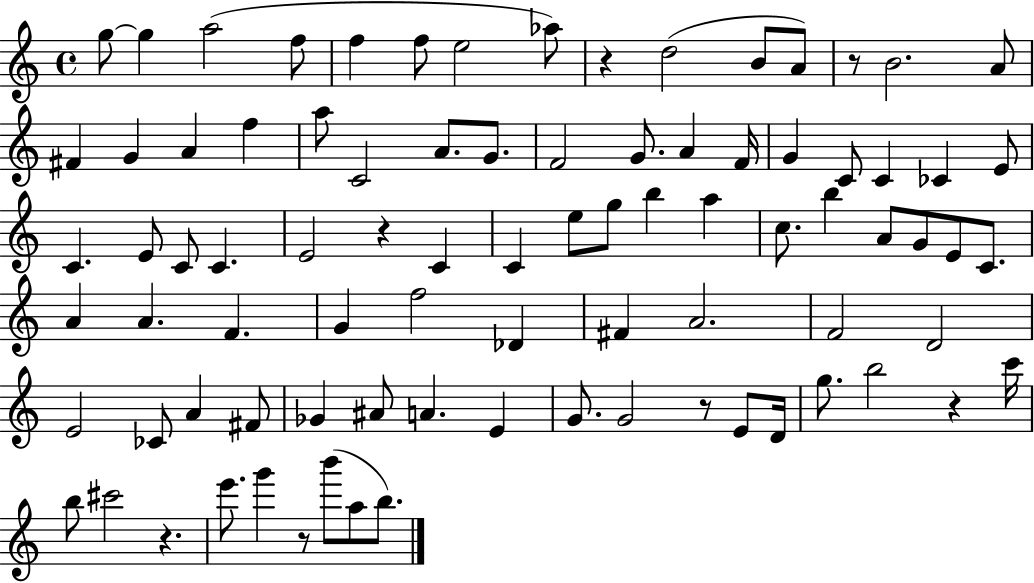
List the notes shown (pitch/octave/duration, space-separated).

G5/e G5/q A5/h F5/e F5/q F5/e E5/h Ab5/e R/q D5/h B4/e A4/e R/e B4/h. A4/e F#4/q G4/q A4/q F5/q A5/e C4/h A4/e. G4/e. F4/h G4/e. A4/q F4/s G4/q C4/e C4/q Cb4/q E4/e C4/q. E4/e C4/e C4/q. E4/h R/q C4/q C4/q E5/e G5/e B5/q A5/q C5/e. B5/q A4/e G4/e E4/e C4/e. A4/q A4/q. F4/q. G4/q F5/h Db4/q F#4/q A4/h. F4/h D4/h E4/h Cb4/e A4/q F#4/e Gb4/q A#4/e A4/q. E4/q G4/e. G4/h R/e E4/e D4/s G5/e. B5/h R/q C6/s B5/e C#6/h R/q. E6/e. G6/q R/e B6/e A5/e B5/e.